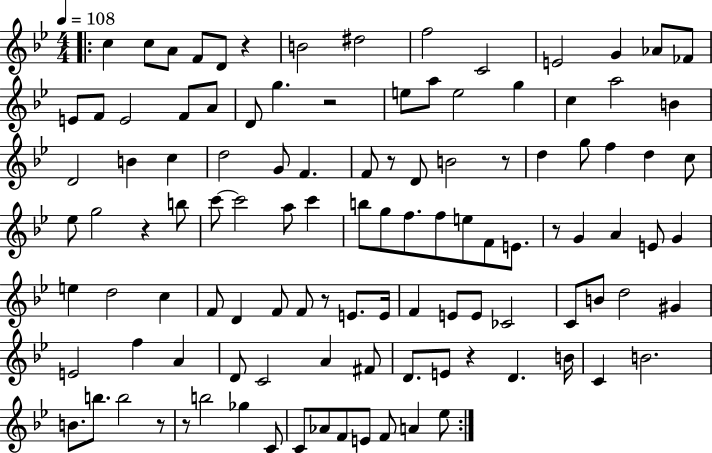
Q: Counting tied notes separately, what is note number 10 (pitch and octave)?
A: E4